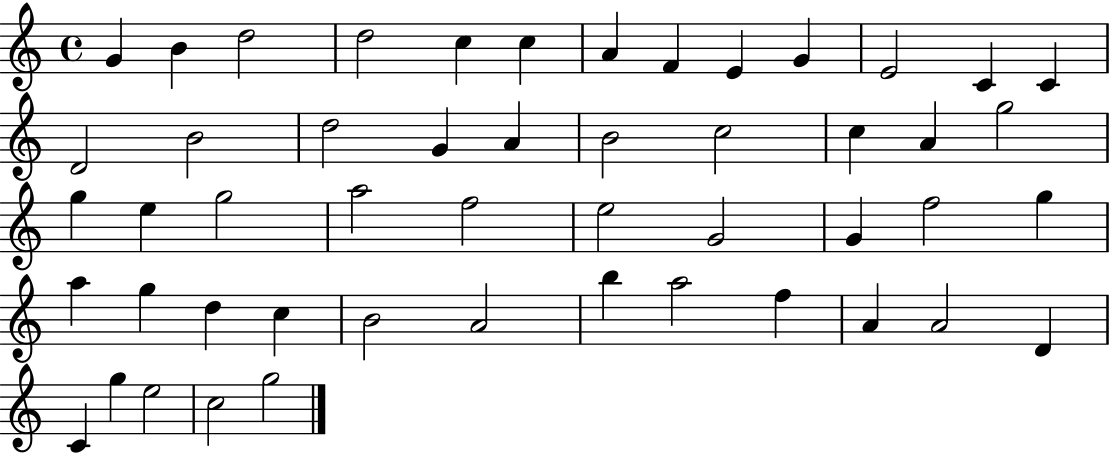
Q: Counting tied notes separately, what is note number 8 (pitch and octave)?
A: F4